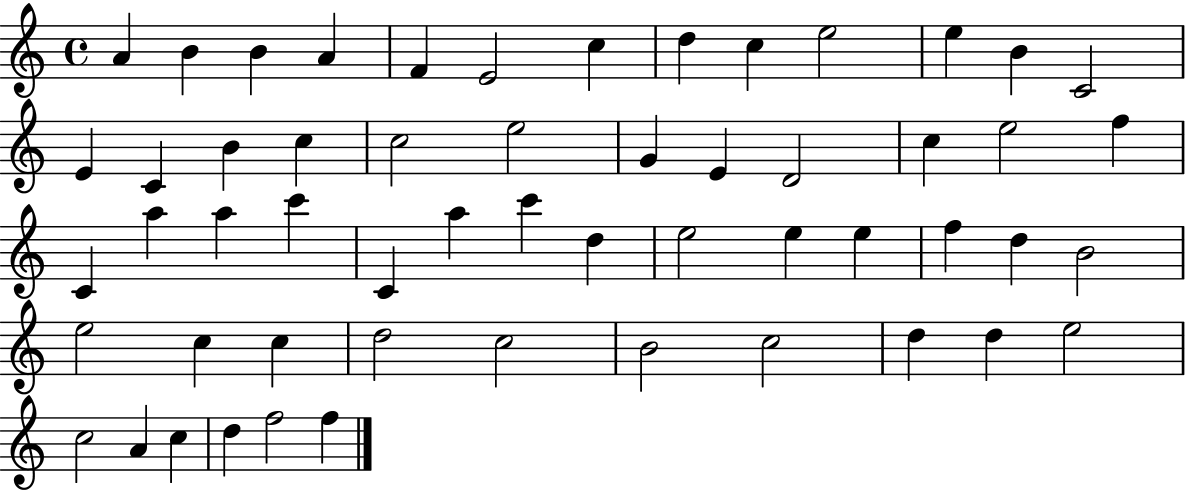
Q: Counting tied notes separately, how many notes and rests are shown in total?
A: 55